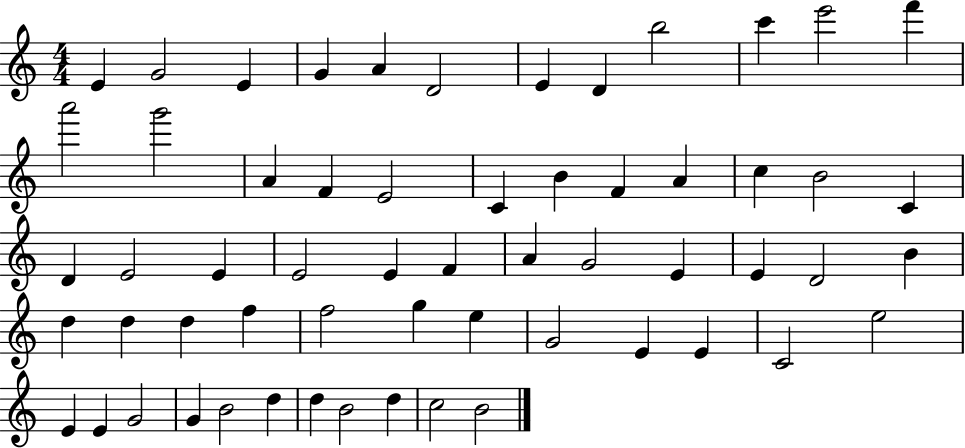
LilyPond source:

{
  \clef treble
  \numericTimeSignature
  \time 4/4
  \key c \major
  e'4 g'2 e'4 | g'4 a'4 d'2 | e'4 d'4 b''2 | c'''4 e'''2 f'''4 | \break a'''2 g'''2 | a'4 f'4 e'2 | c'4 b'4 f'4 a'4 | c''4 b'2 c'4 | \break d'4 e'2 e'4 | e'2 e'4 f'4 | a'4 g'2 e'4 | e'4 d'2 b'4 | \break d''4 d''4 d''4 f''4 | f''2 g''4 e''4 | g'2 e'4 e'4 | c'2 e''2 | \break e'4 e'4 g'2 | g'4 b'2 d''4 | d''4 b'2 d''4 | c''2 b'2 | \break \bar "|."
}